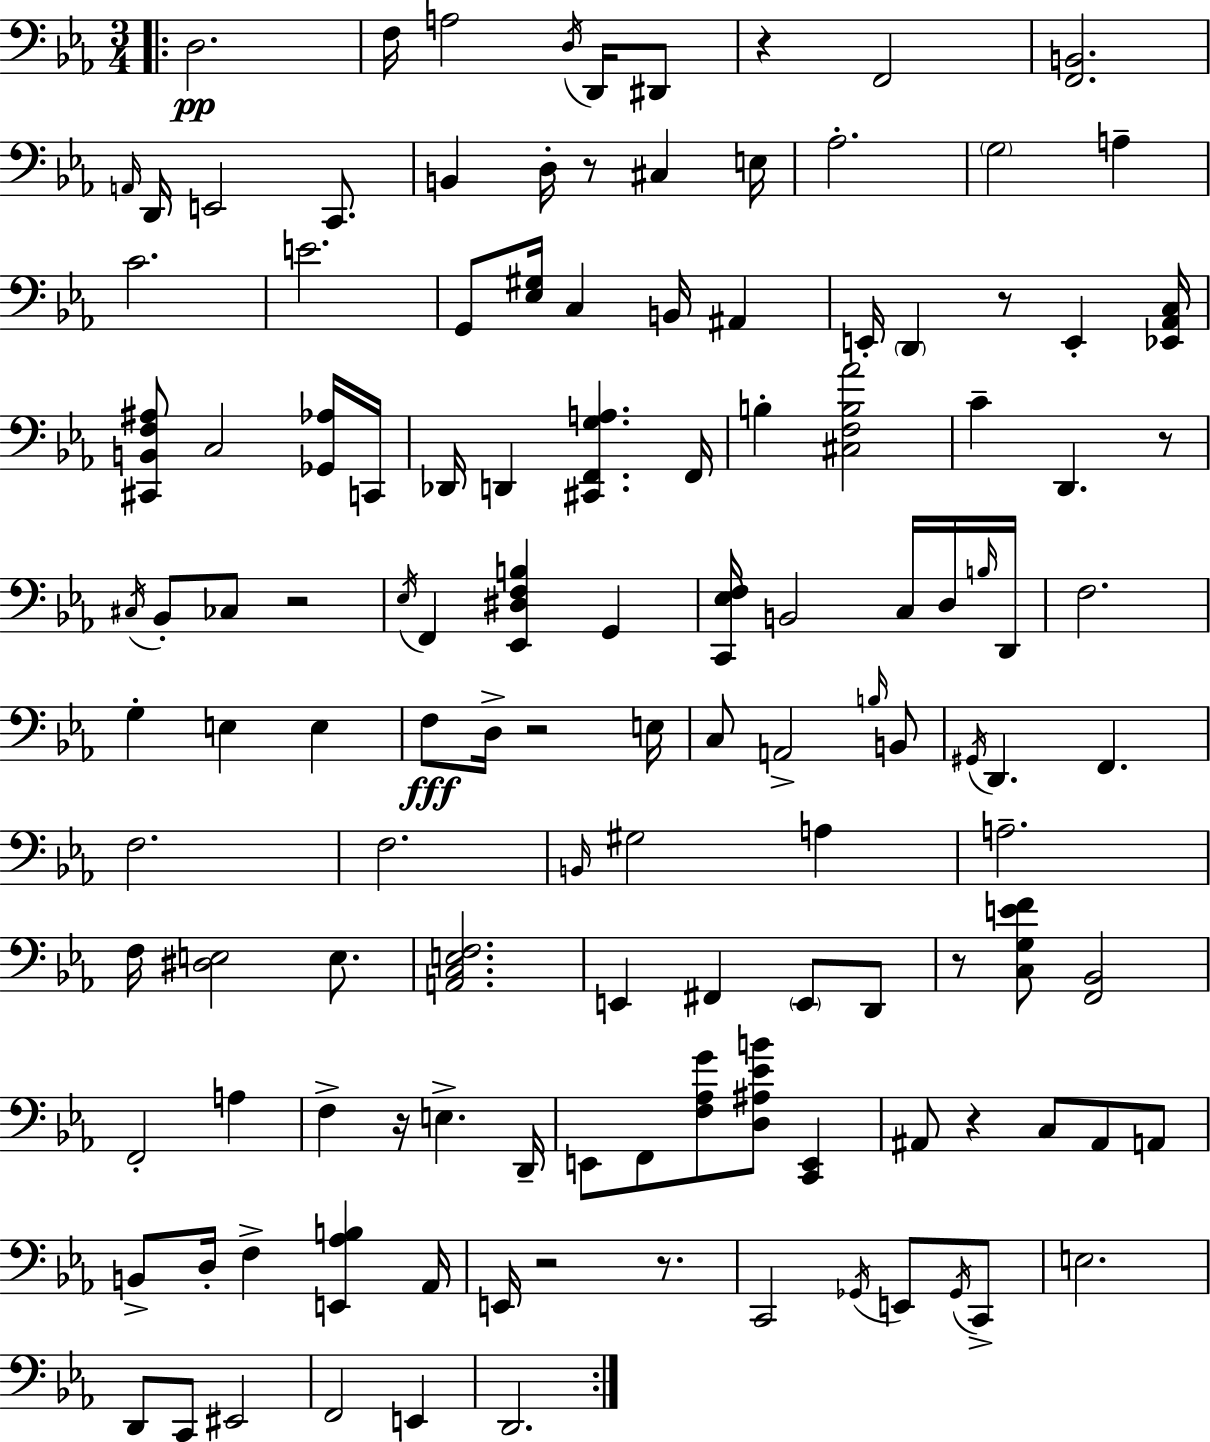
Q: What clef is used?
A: bass